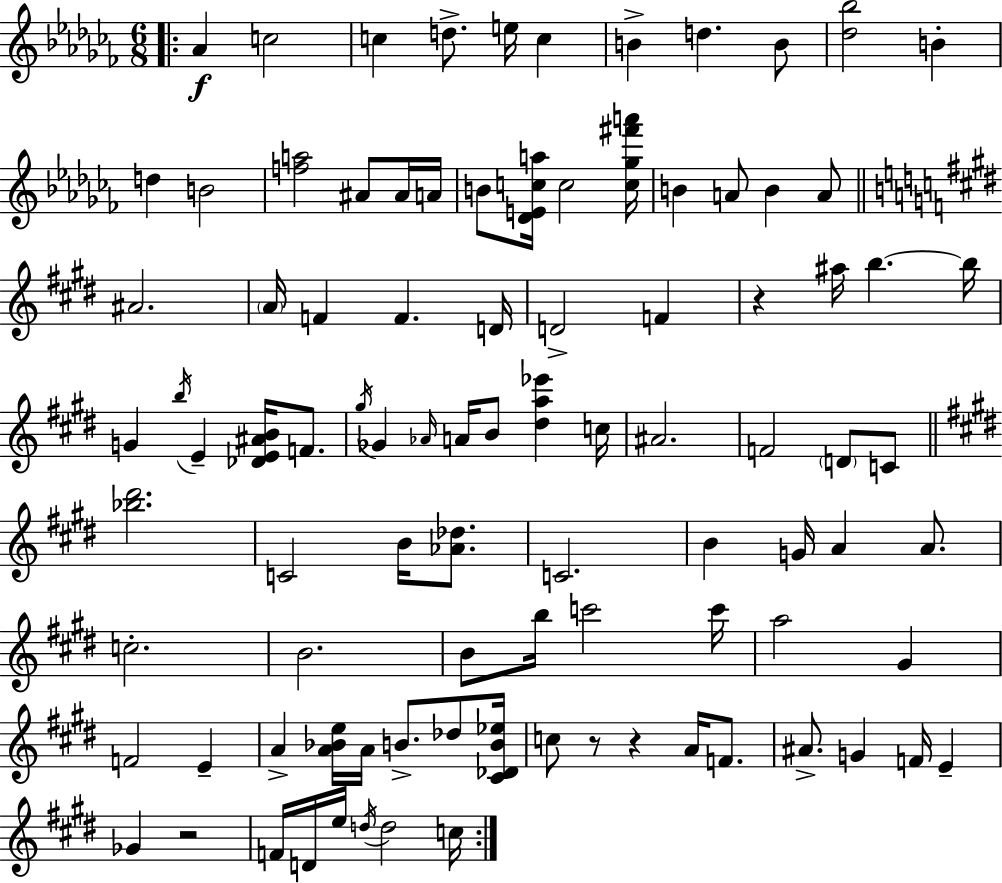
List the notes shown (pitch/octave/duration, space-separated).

Ab4/q C5/h C5/q D5/e. E5/s C5/q B4/q D5/q. B4/e [Db5,Bb5]/h B4/q D5/q B4/h [F5,A5]/h A#4/e A#4/s A4/s B4/e [Db4,E4,C5,A5]/s C5/h [C5,Gb5,F#6,A6]/s B4/q A4/e B4/q A4/e A#4/h. A4/s F4/q F4/q. D4/s D4/h F4/q R/q A#5/s B5/q. B5/s G4/q {B5/s} E4/q [Db4,E4,A#4,B4]/s F4/e. {G#5/s} Gb4/q {Ab4/s} A4/s B4/e [D#5,A5,Eb6]/q C5/s A#4/h. F4/h D4/e C4/e [Bb5,D#6]/h. C4/h B4/s [Ab4,Db5]/e. C4/h. B4/q G4/s A4/q A4/e. C5/h. B4/h. B4/e B5/s C6/h C6/s A5/h G#4/q F4/h E4/q A4/q [A4,Bb4,E5]/s A4/s B4/e. Db5/e [C#4,Db4,B4,Eb5]/s C5/e R/e R/q A4/s F4/e. A#4/e. G4/q F4/s E4/q Gb4/q R/h F4/s D4/s E5/s {D5/s} D5/h C5/s